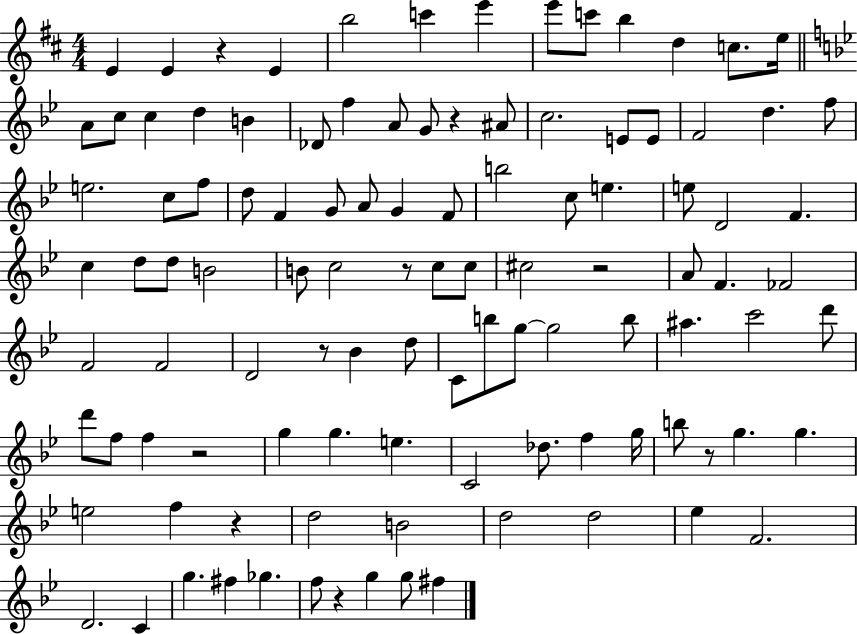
X:1
T:
M:4/4
L:1/8
K:D
E2 E2 z2 E2 | b4 =c'2 e'2 | e' =c' b2 d2 =c3/2 e/2 ||
K:Gm
A c c2 d2 =B2 | _D f2 A G z2 ^A | c6 =E =E | F4 d3 f |
=e6 c f | d F2 G A G2 F | =b4 c =e3 | =e D4 F3 |
c2 d d =B4 | =B c4 z c c | ^c4 z4 | A F3 _F4 |
F4 F4 | D4 z B2 d | C =b g- g4 =b | ^a3 c'4 d' |
d' f f2 z4 | g2 g3 =e3 | C4 _d3/2 f2 g/2 | =b z g3 g3 |
=e4 f2 z2 | d4 =B4 | d4 d4 | e2 F6 |
D6 C2 | g3 ^f2 _g3 | f z2 g2 g ^f2 |]